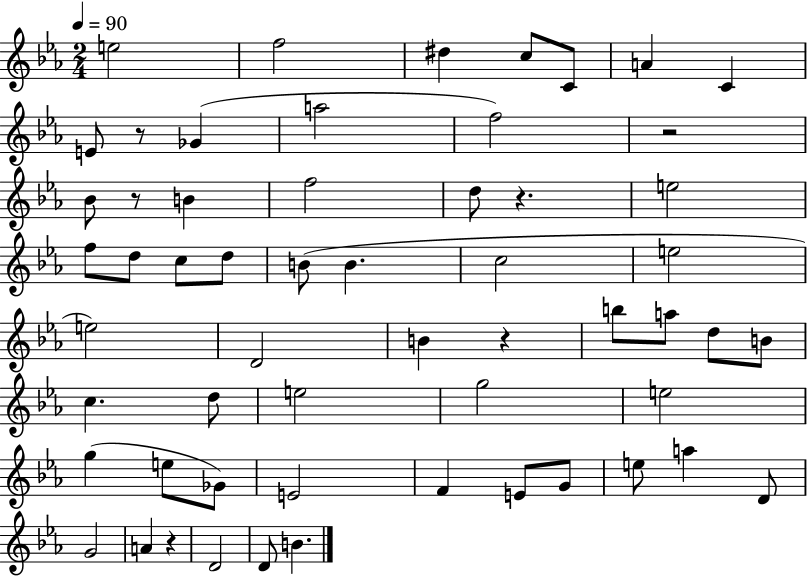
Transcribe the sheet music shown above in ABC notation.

X:1
T:
M:2/4
L:1/8
Q:1/4=90
K:Eb
=e4 | f4 | ^d2 c C | =A2 C2 |
=E z (_G2 | =a4 | f4) | z4 |
B z =B2 | f4 | d z3 | =e4 |
f d c d | (=B =B3 | c4 | =e4 |
=e4) | D4 | =B2 z2 | =b =a d =B |
c3 d | =e4 | g4 | =e4 |
(g2 =e _G) | =E4 | F2 =E G | =e =a2 D |
G4 | =A2 z2 | D4 | D =B3 |]